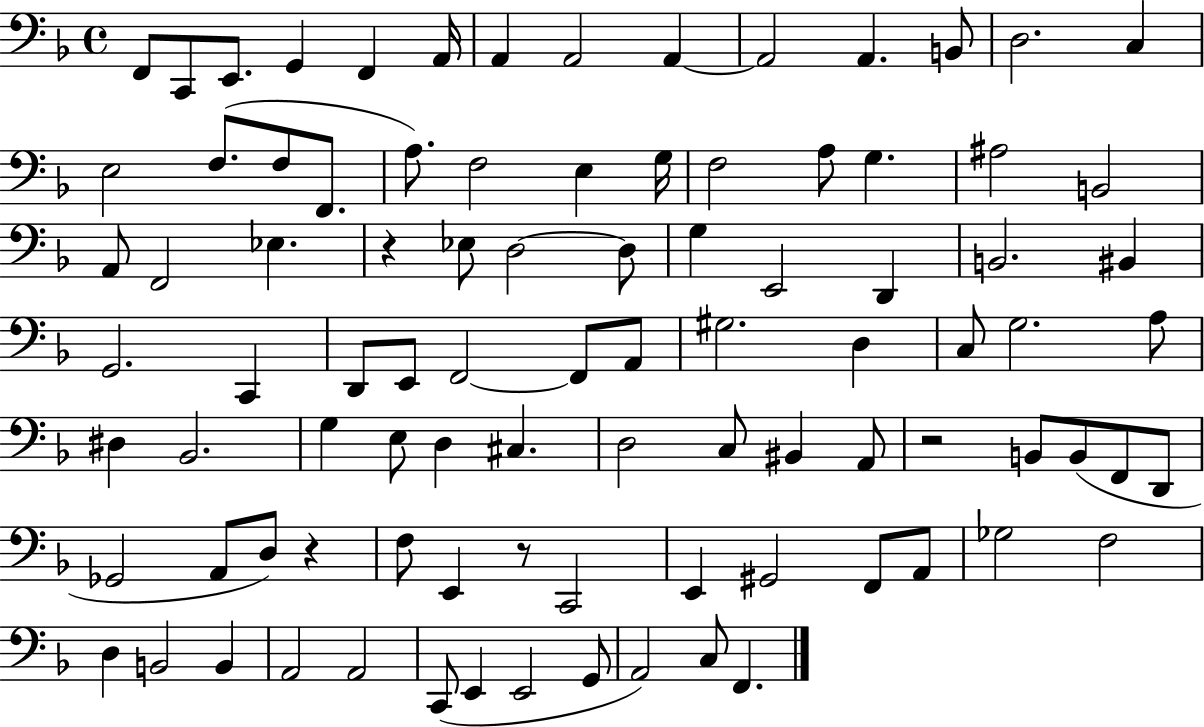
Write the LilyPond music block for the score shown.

{
  \clef bass
  \time 4/4
  \defaultTimeSignature
  \key f \major
  f,8 c,8 e,8. g,4 f,4 a,16 | a,4 a,2 a,4~ | a,2 a,4. b,8 | d2. c4 | \break e2 f8.( f8 f,8. | a8.) f2 e4 g16 | f2 a8 g4. | ais2 b,2 | \break a,8 f,2 ees4. | r4 ees8 d2~ d8 | g4 e,2 d,4 | b,2. bis,4 | \break g,2. c,4 | d,8 e,8 f,2~ f,8 a,8 | gis2. d4 | c8 g2. a8 | \break dis4 bes,2. | g4 e8 d4 cis4. | d2 c8 bis,4 a,8 | r2 b,8 b,8( f,8 d,8 | \break ges,2 a,8 d8) r4 | f8 e,4 r8 c,2 | e,4 gis,2 f,8 a,8 | ges2 f2 | \break d4 b,2 b,4 | a,2 a,2 | c,8( e,4 e,2 g,8 | a,2) c8 f,4. | \break \bar "|."
}